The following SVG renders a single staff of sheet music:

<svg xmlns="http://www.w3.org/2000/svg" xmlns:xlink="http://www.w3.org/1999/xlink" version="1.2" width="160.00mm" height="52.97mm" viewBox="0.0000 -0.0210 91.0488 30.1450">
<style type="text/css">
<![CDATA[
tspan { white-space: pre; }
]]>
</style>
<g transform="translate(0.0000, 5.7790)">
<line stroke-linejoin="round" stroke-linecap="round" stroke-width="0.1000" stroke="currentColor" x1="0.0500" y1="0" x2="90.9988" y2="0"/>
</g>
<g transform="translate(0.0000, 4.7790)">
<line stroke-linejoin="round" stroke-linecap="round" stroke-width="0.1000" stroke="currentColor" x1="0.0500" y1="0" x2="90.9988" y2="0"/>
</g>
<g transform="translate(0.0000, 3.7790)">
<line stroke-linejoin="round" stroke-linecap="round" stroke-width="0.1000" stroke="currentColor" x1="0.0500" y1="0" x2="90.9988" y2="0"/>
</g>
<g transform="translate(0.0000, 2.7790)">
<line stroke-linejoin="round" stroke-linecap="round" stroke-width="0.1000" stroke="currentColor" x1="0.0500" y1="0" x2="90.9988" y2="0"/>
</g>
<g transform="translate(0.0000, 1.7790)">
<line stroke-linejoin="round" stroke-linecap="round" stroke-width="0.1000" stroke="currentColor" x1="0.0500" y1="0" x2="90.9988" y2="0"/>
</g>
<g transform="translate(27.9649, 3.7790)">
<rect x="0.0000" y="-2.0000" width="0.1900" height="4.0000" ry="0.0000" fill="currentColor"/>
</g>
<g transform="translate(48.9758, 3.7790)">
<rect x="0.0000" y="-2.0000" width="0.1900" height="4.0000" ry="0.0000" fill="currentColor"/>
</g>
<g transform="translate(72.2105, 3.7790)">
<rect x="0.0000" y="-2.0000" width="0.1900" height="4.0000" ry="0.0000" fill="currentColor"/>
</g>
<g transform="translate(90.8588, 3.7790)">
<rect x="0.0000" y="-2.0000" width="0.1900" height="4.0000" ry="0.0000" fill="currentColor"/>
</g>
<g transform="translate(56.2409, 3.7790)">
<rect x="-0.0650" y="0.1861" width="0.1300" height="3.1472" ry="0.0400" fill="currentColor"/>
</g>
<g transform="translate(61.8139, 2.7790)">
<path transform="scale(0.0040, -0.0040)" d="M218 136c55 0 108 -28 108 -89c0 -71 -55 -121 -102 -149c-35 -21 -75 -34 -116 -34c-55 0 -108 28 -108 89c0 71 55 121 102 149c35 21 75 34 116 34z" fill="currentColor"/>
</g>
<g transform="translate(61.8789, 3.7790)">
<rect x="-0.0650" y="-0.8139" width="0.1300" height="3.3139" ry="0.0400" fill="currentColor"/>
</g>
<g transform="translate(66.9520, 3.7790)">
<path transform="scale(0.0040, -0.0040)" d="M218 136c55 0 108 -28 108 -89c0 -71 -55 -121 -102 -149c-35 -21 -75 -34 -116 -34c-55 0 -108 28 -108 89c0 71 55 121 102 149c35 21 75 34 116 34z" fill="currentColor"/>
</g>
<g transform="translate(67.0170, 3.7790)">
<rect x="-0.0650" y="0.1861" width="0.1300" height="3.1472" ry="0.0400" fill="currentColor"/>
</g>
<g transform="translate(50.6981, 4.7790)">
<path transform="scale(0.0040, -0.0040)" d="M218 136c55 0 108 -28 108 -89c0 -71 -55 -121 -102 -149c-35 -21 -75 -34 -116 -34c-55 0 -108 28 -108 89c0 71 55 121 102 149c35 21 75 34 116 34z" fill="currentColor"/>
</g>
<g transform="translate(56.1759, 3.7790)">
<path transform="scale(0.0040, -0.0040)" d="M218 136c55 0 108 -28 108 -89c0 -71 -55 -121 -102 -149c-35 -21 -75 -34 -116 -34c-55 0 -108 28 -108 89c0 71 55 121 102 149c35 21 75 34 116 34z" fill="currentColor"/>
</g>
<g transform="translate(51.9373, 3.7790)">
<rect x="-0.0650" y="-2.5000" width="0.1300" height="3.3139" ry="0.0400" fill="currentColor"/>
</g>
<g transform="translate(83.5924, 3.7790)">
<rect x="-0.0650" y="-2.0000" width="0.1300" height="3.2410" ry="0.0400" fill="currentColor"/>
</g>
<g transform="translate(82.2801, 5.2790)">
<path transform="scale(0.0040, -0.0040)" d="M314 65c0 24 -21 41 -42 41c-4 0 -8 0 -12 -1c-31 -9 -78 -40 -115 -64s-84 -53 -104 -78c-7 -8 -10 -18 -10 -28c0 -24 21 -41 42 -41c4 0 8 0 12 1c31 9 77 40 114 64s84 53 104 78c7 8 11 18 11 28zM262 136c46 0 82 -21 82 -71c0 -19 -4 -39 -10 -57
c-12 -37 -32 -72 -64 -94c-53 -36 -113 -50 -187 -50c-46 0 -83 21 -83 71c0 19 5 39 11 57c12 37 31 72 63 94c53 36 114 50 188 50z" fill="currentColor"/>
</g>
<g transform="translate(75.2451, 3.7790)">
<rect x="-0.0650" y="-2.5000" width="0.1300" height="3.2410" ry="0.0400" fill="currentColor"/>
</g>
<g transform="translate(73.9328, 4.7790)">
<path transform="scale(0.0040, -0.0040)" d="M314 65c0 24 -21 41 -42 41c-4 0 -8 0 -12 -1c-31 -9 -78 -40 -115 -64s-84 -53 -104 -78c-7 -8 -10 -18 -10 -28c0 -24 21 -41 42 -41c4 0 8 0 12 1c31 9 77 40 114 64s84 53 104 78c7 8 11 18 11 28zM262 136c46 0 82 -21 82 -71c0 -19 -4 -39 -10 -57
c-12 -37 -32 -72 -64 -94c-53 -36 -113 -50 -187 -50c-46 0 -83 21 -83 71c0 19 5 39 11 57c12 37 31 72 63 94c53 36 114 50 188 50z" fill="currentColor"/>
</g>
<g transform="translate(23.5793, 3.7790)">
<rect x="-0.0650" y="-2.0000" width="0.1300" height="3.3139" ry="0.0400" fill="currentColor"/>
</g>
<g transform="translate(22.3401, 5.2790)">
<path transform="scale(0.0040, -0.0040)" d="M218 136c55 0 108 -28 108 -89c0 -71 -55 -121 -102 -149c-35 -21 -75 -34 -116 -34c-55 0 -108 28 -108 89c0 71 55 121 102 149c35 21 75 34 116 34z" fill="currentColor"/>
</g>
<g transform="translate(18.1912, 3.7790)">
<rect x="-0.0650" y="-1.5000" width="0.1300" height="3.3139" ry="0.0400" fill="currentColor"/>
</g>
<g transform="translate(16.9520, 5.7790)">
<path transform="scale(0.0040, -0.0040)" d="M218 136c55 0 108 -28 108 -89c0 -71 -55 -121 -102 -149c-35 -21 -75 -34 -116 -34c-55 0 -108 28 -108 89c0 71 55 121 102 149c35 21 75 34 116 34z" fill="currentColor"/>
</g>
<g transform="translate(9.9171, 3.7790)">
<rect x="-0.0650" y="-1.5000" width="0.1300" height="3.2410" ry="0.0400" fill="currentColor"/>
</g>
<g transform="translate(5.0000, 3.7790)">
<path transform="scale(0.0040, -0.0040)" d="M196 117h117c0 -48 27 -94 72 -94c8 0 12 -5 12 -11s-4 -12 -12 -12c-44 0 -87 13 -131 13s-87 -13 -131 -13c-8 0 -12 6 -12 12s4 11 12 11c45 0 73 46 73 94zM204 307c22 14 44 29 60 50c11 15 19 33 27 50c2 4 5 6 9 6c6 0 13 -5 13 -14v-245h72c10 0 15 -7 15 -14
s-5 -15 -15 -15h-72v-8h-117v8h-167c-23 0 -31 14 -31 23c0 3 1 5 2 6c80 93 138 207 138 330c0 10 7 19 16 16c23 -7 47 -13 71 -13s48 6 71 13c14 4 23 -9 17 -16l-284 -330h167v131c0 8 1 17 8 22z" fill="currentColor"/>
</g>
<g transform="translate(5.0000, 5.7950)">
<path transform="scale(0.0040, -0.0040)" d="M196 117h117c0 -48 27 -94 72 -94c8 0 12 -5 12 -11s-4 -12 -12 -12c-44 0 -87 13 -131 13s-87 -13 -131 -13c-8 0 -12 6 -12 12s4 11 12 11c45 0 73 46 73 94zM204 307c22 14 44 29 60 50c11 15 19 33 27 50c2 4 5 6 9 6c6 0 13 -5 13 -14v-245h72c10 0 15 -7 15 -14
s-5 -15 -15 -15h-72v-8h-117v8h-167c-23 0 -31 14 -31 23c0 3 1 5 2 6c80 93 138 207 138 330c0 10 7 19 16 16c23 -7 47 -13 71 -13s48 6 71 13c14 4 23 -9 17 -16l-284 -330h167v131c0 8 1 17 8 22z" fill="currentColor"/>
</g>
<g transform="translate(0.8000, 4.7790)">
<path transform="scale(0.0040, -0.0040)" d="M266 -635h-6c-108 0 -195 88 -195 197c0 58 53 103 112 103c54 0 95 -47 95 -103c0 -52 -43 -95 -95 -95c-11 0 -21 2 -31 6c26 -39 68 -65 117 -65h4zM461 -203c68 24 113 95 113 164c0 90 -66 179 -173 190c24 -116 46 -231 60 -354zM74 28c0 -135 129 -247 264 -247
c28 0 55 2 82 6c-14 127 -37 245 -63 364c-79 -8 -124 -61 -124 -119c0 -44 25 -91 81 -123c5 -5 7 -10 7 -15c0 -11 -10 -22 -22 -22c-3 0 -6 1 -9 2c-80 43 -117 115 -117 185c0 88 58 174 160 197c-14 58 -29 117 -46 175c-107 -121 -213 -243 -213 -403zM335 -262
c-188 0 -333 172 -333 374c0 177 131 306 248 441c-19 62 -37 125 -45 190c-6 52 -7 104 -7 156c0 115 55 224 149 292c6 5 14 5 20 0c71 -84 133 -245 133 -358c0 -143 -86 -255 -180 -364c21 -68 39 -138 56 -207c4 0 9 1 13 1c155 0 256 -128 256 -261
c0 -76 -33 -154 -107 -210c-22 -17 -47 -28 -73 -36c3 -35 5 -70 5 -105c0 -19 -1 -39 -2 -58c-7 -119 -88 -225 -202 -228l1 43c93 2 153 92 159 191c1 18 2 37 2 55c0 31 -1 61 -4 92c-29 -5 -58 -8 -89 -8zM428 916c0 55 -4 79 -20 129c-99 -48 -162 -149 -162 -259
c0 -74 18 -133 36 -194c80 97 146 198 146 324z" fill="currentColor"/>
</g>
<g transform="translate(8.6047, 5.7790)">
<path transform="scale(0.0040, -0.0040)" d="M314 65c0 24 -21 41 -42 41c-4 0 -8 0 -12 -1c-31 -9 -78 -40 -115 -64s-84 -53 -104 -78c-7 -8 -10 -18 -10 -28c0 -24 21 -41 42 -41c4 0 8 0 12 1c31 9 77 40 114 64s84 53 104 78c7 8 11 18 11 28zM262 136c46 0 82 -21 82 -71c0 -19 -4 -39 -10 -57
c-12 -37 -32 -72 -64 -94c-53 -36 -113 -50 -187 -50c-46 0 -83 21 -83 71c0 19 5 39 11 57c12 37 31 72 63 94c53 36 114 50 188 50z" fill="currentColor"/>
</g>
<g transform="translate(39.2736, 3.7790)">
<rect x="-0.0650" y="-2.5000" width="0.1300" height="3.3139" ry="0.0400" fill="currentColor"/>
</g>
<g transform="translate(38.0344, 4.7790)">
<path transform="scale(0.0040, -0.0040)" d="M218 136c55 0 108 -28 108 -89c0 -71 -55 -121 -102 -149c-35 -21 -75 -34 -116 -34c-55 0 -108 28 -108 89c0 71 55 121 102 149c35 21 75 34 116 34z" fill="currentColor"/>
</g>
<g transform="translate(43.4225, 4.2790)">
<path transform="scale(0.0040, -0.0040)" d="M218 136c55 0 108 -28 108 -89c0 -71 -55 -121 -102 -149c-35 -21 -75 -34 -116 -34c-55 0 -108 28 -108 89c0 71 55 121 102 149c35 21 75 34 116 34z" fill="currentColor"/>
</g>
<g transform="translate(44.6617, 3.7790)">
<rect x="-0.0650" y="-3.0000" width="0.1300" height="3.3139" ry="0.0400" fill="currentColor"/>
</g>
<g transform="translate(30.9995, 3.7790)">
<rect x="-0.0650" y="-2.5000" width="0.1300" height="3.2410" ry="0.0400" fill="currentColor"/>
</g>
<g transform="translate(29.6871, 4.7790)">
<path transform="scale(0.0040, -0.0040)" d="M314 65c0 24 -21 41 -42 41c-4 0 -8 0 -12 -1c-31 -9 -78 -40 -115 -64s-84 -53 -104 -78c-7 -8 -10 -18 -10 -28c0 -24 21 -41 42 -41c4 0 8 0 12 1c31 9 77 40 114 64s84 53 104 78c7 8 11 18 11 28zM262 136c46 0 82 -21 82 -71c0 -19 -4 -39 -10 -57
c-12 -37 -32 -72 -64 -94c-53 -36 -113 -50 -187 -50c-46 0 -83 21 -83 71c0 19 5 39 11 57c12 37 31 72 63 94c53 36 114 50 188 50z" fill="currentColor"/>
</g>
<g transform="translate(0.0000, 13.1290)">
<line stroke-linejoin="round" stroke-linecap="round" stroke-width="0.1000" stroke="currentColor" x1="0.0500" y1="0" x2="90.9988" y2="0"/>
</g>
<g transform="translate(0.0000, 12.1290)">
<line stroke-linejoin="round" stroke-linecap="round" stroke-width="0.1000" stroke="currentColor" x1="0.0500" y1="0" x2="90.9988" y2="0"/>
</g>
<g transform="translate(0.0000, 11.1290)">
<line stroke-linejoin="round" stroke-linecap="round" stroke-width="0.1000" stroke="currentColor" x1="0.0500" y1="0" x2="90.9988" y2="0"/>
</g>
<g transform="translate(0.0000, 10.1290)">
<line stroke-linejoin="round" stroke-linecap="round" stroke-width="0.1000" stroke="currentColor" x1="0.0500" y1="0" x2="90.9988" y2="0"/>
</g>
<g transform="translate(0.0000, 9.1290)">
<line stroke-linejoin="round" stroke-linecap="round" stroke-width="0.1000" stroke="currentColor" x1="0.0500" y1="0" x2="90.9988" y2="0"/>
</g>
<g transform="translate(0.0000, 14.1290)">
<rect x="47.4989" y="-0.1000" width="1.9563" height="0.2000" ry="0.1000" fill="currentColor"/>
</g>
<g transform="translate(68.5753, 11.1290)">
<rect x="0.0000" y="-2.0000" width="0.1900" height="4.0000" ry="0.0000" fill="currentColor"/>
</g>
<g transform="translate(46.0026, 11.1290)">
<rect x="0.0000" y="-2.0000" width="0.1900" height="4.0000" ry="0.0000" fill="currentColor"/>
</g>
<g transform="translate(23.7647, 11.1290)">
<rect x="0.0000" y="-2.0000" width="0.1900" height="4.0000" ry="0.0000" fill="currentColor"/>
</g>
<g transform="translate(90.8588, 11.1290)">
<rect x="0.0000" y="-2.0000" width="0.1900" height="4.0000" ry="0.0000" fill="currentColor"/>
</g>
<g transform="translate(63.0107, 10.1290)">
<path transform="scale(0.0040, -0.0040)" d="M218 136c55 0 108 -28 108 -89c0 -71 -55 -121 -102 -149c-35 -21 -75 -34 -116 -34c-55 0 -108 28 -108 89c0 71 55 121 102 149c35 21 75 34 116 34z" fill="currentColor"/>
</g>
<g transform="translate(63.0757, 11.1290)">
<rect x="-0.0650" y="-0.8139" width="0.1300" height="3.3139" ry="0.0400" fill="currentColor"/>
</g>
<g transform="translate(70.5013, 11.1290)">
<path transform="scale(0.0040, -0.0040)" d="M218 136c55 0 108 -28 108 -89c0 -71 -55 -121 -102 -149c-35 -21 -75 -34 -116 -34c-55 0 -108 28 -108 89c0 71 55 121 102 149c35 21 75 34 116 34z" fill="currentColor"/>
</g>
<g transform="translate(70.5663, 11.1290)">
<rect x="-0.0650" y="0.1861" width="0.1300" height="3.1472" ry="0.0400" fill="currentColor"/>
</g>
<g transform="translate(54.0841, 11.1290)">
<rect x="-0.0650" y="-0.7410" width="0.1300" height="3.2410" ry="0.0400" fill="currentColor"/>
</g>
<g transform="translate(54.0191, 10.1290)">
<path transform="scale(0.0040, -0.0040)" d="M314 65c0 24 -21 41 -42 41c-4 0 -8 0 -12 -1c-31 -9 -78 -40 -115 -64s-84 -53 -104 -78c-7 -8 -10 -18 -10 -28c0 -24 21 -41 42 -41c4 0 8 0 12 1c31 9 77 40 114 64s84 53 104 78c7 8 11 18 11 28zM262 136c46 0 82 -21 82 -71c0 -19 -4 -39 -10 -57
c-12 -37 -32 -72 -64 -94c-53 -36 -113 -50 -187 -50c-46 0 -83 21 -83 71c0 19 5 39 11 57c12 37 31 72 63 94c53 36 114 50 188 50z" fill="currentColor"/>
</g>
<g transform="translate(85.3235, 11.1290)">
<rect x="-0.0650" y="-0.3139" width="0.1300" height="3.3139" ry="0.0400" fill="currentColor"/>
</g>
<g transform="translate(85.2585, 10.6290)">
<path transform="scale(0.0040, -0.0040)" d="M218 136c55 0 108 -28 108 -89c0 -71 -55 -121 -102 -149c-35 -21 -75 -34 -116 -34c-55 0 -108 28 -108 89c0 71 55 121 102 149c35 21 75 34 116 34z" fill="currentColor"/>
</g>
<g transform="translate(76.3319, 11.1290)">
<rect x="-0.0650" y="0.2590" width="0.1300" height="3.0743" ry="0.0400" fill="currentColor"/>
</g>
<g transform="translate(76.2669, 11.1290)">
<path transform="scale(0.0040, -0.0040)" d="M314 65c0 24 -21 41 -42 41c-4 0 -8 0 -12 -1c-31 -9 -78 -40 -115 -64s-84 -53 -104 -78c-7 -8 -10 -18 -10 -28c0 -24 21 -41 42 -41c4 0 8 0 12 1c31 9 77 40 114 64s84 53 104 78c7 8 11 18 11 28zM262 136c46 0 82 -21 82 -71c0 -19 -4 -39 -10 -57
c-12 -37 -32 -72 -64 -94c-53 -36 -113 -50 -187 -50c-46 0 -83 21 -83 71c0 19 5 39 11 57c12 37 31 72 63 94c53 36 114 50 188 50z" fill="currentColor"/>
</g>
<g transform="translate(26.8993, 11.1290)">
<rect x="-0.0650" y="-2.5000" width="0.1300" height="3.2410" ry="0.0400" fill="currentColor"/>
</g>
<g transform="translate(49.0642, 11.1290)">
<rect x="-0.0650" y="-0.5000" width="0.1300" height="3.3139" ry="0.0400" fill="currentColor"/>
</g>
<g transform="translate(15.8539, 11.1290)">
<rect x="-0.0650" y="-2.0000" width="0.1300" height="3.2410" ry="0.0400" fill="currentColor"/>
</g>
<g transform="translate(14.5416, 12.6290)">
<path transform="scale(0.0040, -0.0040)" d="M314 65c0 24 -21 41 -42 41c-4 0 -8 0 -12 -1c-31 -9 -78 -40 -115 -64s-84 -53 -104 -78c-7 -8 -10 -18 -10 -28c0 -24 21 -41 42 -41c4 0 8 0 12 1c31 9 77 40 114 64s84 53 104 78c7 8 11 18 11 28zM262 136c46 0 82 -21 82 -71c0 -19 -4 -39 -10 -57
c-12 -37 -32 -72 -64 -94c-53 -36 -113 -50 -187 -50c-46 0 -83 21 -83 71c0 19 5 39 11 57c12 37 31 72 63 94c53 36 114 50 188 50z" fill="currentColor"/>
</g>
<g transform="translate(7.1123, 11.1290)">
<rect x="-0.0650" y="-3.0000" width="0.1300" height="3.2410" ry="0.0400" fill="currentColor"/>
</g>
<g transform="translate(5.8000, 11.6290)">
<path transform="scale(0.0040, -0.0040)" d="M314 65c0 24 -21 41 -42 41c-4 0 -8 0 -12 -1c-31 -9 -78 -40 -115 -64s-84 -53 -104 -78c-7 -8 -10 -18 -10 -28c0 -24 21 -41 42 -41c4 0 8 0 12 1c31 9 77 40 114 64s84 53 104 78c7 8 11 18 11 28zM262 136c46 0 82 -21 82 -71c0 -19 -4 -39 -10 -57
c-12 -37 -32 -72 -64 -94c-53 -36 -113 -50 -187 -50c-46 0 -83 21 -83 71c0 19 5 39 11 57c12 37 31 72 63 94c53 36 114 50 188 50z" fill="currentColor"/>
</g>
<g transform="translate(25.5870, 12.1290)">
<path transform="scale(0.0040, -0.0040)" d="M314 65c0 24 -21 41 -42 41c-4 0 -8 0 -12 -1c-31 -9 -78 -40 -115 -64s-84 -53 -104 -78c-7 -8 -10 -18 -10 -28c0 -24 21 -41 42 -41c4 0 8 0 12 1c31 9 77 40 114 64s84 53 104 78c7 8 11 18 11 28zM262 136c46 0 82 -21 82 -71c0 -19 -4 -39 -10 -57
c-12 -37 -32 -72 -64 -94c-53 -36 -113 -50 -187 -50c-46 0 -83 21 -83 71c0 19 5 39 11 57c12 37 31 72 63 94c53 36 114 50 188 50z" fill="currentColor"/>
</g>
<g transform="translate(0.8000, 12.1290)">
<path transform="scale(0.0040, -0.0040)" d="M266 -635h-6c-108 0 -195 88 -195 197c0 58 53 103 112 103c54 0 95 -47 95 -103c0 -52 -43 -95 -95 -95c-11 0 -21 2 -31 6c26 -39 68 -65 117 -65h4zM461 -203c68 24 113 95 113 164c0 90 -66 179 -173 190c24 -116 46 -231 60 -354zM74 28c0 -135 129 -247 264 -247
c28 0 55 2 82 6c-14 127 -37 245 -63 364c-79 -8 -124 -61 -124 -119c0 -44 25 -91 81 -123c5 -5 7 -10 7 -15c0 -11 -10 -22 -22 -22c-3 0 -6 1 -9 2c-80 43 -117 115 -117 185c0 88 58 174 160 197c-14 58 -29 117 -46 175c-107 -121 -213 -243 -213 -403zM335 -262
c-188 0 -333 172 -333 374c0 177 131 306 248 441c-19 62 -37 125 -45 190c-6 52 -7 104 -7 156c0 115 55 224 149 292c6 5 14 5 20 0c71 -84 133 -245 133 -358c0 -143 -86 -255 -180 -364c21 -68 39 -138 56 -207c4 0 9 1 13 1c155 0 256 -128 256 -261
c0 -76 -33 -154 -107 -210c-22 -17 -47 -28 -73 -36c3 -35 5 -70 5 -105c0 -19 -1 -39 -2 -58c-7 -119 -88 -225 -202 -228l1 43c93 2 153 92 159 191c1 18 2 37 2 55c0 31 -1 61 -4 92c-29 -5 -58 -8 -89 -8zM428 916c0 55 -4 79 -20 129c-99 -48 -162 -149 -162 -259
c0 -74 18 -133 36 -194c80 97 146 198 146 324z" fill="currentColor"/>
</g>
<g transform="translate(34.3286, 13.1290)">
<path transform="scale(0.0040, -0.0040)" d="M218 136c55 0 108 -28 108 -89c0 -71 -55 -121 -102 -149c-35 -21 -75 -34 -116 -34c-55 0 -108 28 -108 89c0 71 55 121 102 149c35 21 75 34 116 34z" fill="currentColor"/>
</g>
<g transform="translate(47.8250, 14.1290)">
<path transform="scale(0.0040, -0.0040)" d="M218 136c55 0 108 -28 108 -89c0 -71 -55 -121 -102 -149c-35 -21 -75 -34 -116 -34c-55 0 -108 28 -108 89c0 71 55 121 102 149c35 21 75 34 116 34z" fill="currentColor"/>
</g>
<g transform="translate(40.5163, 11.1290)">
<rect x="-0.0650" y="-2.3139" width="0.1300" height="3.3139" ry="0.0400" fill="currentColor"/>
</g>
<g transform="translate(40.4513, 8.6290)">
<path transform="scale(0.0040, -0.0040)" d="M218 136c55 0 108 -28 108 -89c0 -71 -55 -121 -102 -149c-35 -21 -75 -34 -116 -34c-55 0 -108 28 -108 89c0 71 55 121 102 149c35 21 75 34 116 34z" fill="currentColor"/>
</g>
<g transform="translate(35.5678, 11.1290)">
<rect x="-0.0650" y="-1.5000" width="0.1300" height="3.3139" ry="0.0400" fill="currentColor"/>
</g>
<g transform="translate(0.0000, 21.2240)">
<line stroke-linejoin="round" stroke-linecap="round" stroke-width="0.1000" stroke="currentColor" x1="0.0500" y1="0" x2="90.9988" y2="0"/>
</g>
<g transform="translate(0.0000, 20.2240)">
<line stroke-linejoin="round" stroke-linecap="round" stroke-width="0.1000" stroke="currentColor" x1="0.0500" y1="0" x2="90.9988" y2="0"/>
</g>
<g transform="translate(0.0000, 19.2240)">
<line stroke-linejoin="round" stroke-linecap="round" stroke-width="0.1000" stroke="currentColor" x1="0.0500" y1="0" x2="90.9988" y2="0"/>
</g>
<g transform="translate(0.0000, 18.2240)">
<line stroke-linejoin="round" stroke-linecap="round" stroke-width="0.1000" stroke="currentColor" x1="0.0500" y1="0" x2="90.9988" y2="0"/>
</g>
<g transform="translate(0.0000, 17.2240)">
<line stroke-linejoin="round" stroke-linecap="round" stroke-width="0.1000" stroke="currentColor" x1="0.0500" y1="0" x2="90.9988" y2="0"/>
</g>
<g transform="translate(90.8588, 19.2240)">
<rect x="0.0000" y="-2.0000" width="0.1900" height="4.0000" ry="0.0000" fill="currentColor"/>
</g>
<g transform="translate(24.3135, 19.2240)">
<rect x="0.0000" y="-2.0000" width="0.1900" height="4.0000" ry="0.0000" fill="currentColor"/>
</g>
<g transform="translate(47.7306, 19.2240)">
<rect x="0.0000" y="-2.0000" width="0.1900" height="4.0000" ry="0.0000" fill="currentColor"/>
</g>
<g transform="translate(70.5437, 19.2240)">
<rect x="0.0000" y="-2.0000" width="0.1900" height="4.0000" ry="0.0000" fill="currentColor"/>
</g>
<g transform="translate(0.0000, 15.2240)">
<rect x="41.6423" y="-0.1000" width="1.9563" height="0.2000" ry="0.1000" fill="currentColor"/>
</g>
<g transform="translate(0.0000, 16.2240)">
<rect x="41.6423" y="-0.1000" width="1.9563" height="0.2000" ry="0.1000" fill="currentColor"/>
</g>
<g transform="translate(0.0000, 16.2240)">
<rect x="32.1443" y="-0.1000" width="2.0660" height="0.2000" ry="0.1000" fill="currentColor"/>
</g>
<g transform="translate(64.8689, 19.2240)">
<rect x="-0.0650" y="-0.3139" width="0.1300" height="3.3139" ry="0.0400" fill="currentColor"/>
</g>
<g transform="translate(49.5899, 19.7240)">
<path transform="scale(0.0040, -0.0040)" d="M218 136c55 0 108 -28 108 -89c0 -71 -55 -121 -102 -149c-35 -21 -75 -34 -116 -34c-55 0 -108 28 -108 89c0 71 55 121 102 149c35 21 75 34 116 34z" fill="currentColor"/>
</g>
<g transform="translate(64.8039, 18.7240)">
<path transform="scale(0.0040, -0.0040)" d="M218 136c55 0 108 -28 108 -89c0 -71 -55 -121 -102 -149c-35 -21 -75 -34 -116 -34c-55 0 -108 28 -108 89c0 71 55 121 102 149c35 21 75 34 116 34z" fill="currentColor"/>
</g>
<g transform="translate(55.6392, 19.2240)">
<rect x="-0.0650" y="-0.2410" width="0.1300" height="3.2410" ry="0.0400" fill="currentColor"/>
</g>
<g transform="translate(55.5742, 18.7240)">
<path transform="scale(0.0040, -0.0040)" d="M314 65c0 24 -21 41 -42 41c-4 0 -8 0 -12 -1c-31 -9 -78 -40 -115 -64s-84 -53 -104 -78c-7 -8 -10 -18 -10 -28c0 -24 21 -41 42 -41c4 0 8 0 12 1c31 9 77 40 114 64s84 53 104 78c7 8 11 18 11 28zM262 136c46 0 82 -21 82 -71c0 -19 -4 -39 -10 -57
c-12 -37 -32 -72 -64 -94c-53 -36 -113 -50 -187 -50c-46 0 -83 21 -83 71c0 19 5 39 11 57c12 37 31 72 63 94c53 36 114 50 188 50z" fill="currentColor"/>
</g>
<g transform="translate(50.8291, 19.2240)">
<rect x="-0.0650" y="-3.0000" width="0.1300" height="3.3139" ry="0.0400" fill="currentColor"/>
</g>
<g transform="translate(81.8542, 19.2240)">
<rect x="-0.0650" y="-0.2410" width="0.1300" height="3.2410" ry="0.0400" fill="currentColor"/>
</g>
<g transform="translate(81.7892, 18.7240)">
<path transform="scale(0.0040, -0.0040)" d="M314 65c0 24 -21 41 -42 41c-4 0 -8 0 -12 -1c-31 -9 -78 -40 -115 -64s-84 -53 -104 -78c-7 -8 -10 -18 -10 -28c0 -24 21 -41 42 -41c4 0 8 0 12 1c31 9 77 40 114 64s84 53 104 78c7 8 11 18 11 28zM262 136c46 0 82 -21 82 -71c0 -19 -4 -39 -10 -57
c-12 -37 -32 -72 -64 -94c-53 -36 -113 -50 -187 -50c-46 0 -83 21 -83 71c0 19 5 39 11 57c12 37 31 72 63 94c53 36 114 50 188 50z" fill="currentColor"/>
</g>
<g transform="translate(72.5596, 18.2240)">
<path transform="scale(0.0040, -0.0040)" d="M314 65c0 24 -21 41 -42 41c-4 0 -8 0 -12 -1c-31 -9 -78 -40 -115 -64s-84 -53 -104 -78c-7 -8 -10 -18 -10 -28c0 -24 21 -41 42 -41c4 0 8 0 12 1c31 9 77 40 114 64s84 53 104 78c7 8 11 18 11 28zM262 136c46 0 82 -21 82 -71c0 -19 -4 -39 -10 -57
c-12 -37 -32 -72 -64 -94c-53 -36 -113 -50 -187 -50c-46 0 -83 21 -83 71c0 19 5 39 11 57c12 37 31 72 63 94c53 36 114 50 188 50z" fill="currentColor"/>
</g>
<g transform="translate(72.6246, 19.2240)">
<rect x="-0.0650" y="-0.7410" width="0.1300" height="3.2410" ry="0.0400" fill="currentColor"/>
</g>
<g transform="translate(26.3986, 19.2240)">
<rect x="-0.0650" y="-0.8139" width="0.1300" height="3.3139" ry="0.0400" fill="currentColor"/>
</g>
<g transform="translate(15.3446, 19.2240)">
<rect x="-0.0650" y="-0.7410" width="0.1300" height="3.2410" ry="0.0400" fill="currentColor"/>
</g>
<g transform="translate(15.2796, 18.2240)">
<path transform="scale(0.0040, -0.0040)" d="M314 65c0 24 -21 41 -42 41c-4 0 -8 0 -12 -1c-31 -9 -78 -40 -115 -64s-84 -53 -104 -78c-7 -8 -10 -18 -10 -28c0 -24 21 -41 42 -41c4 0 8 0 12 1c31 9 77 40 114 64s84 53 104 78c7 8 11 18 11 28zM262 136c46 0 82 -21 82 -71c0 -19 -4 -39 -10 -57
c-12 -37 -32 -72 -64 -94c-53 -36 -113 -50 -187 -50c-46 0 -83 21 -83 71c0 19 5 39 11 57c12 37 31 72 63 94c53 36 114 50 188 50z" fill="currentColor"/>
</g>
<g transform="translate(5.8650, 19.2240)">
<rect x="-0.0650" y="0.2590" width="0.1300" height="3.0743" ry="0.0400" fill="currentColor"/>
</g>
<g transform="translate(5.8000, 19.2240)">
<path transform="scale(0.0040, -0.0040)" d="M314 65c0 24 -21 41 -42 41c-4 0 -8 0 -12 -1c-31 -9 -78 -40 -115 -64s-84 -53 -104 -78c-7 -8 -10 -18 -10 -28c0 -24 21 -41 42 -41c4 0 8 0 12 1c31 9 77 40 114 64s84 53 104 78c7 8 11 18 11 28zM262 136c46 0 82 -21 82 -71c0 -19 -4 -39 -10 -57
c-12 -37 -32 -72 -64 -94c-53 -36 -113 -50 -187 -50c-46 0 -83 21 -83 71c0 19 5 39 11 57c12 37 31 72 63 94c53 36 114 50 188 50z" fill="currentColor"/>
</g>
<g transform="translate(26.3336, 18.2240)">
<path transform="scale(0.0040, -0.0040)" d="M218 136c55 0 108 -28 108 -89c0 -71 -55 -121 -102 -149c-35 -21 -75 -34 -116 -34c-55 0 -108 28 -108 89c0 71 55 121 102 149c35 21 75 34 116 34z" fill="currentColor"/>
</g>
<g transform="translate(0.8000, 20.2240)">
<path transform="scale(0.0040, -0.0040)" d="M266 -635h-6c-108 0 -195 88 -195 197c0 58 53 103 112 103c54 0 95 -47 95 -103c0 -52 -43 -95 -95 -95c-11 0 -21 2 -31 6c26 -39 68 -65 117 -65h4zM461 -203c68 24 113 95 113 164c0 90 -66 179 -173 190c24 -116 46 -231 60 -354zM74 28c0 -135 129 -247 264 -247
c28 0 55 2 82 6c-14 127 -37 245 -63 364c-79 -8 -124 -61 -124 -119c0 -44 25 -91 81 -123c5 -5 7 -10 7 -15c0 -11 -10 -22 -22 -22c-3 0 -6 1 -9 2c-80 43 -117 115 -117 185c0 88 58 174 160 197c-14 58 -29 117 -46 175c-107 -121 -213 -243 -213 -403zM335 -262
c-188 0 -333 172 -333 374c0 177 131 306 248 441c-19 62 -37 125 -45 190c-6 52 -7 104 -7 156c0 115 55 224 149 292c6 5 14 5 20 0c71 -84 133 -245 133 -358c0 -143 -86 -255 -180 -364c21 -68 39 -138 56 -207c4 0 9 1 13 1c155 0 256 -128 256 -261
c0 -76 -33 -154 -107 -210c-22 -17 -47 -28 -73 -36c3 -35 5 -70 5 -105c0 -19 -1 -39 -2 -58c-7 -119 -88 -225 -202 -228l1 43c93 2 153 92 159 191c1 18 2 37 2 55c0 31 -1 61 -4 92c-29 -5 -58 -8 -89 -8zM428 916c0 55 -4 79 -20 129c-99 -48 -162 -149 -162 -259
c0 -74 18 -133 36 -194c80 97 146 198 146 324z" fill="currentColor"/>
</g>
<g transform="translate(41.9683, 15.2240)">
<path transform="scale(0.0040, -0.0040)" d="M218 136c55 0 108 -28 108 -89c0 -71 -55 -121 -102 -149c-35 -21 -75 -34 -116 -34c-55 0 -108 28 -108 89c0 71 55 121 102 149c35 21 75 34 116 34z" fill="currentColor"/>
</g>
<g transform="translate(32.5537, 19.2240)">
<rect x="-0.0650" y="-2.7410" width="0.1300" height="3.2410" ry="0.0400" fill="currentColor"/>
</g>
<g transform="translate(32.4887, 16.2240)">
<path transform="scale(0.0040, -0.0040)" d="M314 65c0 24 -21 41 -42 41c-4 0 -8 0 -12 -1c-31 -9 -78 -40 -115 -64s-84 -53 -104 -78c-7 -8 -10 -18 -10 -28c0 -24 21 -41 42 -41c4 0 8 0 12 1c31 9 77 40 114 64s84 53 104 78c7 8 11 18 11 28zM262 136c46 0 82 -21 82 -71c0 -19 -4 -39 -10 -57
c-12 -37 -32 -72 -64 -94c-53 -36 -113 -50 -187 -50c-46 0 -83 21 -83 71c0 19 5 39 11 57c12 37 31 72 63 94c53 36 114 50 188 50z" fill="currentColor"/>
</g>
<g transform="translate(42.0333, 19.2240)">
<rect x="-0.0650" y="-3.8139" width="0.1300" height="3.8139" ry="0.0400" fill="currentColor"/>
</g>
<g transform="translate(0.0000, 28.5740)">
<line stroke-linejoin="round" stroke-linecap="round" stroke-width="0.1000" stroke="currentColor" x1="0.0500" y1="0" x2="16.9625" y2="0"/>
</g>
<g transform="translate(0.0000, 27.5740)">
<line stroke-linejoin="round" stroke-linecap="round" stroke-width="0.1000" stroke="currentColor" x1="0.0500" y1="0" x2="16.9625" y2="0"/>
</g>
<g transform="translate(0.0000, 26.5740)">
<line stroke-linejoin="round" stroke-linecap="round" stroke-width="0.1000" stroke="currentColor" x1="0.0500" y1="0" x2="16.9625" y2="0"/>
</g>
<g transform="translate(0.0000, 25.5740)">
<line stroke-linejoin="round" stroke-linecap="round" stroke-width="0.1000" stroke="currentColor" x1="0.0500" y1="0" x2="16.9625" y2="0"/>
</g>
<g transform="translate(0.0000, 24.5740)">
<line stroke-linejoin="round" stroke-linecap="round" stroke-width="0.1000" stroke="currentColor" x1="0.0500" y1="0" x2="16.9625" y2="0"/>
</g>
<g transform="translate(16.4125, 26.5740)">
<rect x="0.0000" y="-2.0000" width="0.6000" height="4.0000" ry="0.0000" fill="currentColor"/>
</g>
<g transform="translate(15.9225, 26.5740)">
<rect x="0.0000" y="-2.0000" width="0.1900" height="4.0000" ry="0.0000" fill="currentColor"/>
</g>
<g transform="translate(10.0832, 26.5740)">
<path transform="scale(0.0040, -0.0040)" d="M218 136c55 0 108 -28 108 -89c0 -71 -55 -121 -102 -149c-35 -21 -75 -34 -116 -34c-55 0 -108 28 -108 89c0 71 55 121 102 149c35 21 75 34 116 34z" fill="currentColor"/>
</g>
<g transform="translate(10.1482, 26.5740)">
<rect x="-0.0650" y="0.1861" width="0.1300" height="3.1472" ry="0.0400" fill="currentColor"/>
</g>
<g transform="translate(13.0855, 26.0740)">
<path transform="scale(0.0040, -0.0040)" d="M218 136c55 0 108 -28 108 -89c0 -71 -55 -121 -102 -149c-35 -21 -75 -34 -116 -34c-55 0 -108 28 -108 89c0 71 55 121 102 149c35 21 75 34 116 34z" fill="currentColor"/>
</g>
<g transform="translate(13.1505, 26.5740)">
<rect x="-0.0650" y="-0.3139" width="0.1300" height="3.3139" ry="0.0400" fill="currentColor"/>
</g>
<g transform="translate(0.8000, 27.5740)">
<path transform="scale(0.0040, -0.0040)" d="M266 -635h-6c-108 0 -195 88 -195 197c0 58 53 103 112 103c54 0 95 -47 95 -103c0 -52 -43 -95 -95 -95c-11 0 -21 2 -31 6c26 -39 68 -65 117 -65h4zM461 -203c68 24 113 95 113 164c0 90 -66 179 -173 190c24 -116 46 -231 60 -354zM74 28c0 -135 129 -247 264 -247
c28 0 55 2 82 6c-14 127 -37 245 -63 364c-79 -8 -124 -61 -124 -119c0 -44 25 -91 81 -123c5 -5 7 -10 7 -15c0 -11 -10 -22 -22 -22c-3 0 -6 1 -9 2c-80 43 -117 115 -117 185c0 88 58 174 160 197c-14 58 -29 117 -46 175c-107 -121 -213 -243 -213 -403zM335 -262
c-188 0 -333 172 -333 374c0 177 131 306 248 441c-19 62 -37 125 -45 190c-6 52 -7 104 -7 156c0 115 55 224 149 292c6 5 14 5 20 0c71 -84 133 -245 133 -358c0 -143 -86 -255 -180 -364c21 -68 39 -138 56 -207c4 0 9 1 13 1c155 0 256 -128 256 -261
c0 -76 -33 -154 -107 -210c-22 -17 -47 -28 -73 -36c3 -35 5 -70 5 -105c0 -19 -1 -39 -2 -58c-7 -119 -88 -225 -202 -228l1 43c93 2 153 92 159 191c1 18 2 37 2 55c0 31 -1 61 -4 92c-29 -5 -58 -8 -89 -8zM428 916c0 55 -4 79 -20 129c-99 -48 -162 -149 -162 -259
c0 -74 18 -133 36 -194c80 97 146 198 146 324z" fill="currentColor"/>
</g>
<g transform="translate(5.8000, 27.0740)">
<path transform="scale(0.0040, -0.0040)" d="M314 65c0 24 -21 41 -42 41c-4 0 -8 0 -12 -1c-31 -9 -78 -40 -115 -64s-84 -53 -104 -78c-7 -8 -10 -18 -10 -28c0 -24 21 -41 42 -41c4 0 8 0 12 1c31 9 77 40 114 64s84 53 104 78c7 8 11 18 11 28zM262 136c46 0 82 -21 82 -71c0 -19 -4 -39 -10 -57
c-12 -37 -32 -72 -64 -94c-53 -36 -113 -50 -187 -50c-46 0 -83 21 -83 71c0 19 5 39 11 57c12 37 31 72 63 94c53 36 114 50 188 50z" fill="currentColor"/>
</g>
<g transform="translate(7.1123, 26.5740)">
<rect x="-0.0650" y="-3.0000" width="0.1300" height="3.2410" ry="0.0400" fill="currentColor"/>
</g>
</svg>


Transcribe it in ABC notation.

X:1
T:
M:4/4
L:1/8
K:C
E4 E2 F2 | G4 G2 A2 | G2 B2 d2 B2 | G4 F4 |
A4 F4 | G4 E2 g2 | C2 d4 d2 | B2 B4 c2 |
B4 d4 | d2 a4 c'2 | A2 c4 c2 | d4 c4 |
A4 B2 c2 |]